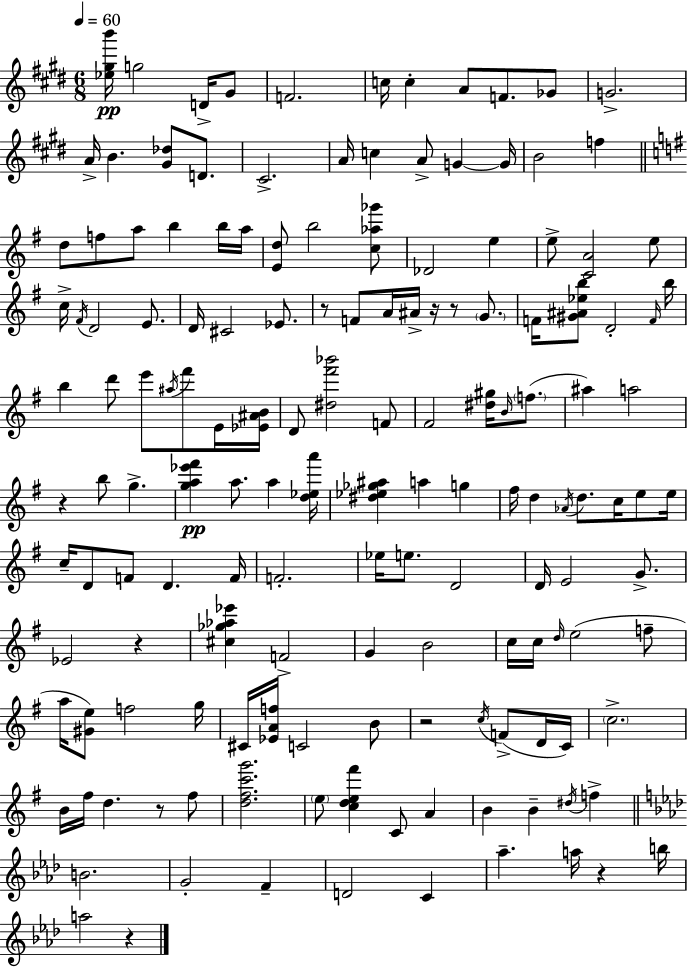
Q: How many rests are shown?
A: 9